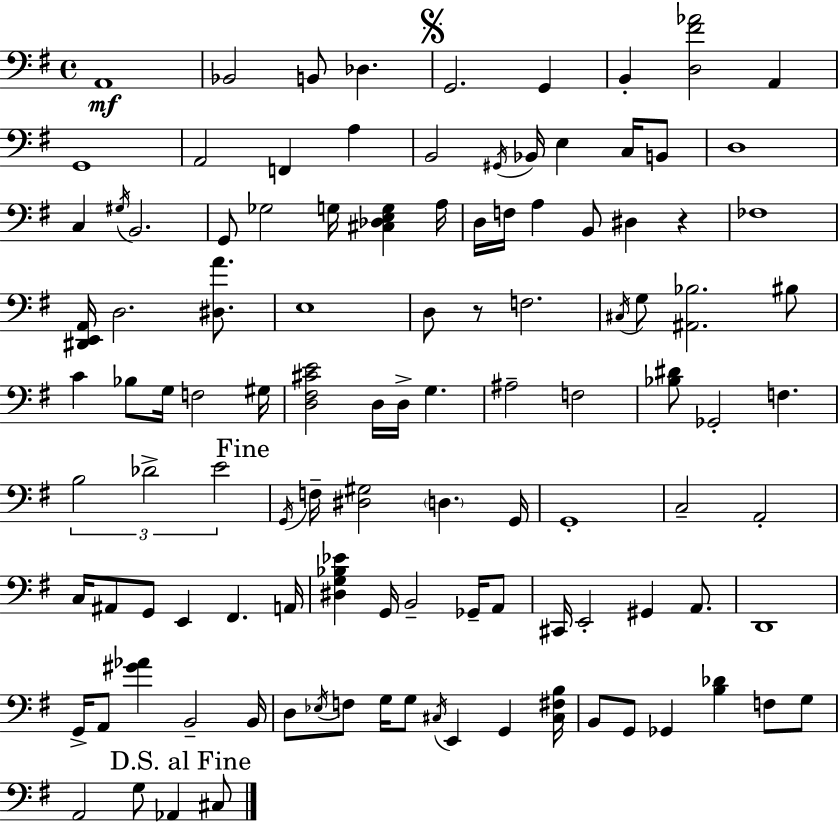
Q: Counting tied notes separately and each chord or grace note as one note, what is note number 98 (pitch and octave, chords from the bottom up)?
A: G2